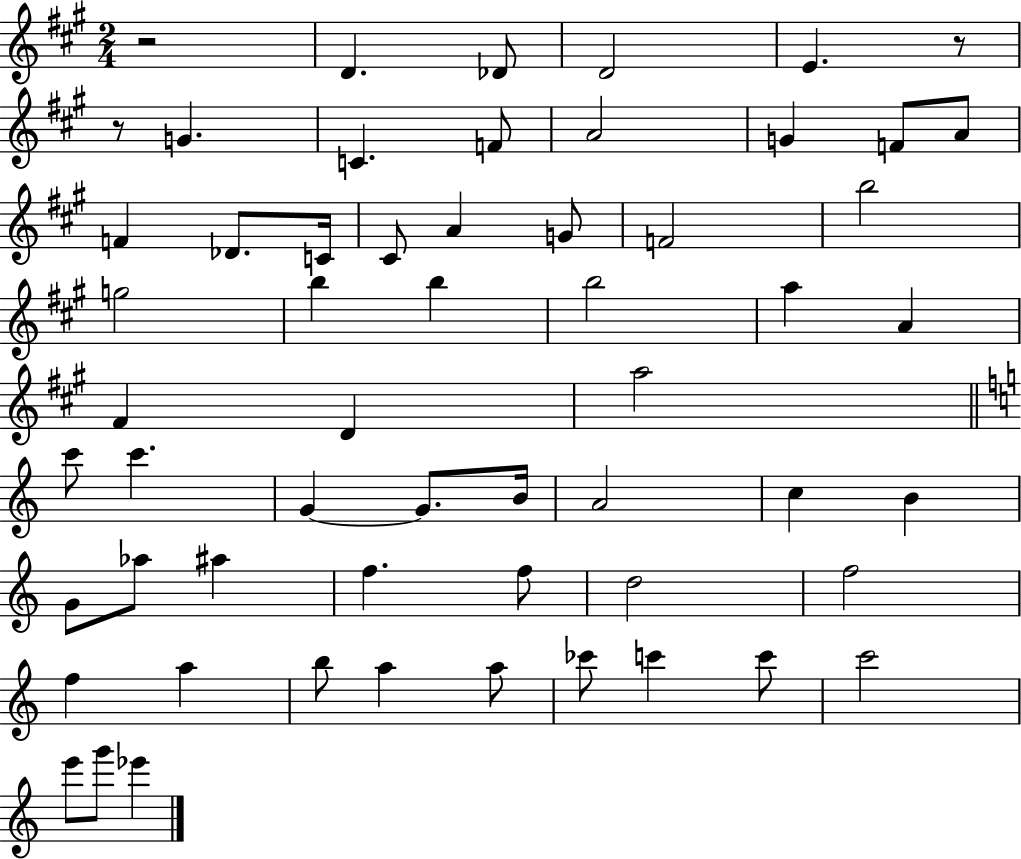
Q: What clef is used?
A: treble